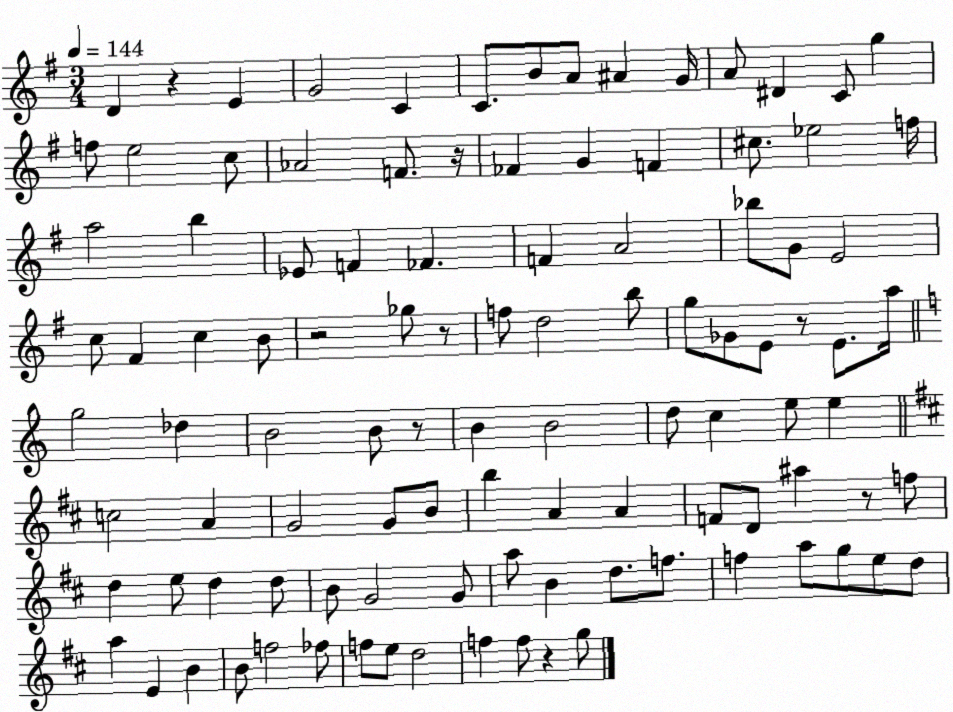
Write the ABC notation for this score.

X:1
T:
M:3/4
L:1/8
Q:1/4=144
K:G
D2 z2 E2 | G4 C2 | C3/2 B A ^A2 G/2 | A ^D2 C g2 |
=f e4 c | _A4 =F3/2 z/2 | _F2 G2 =F2 | ^c3/2 _e4 =f/2 |
a4 b2 | _E =F2 _F3 | =F2 A4 | _b G E4 |
c F2 c2 B | z4 _g z | =f d4 b | g _G E z E3/2 a/2 ||
K:C
g4 _d2 | B4 B z | B2 B4 | d c2 e e2 ||
K:Bm
=c4 A2 | G4 G B | b2 A2 A2 | =F D ^a2 z =f |
d2 e d2 d | B G4 G | a B2 d3/2 =f3/2 | =f2 a g e d |
a2 E2 B2 | B =f4 _f | =f e d4 | =f2 =f z2 g |]